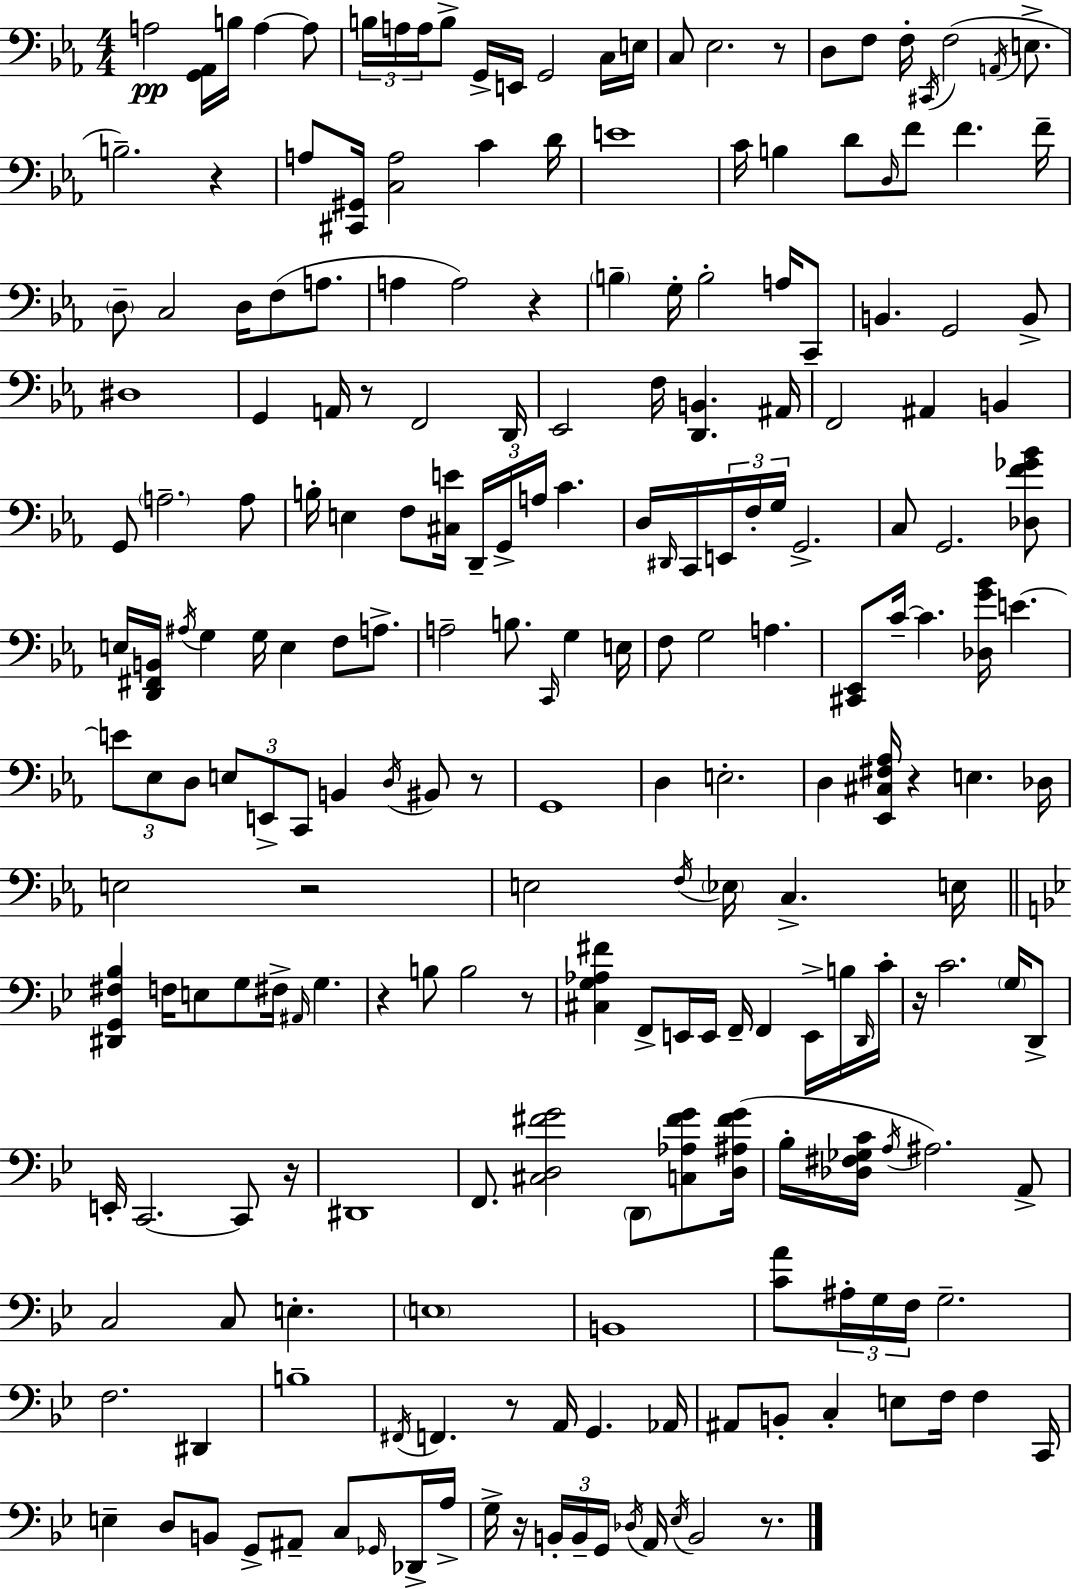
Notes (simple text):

A3/h [G2,Ab2]/s B3/s A3/q A3/e 3(B3/s A3/s A3/s) B3/e G2/s E2/s G2/h C3/s E3/s C3/e Eb3/h. R/e D3/e F3/e F3/s {C#2/s} F3/h {A2/s} E3/e. B3/h. R/q A3/e [C#2,G#2]/s [C3,A3]/h C4/q D4/s E4/w C4/s B3/q D4/e {D3/s} F4/e F4/q. F4/s D3/e C3/h D3/s F3/e A3/e. A3/q A3/h R/q B3/q G3/s B3/h A3/s C2/e B2/q. G2/h B2/e D#3/w G2/q A2/s R/e F2/h D2/s Eb2/h F3/s [D2,B2]/q. A#2/s F2/h A#2/q B2/q G2/e A3/h. A3/e B3/s E3/q F3/e [C#3,E4]/s 3(D2/s G2/s A3/s) C4/q. D3/s {D#2/s} C2/s 3(E2/s F3/s G3/s) G2/h. C3/e G2/h. [Db3,F4,Gb4,Bb4]/e E3/s [D2,F#2,B2]/s {A#3/s} G3/q G3/s E3/q F3/e A3/e. A3/h B3/e. {C2/s} G3/q E3/s F3/e G3/h A3/q. [C#2,Eb2]/e C4/s C4/q. [Db3,G4,Bb4]/s E4/q. 3(E4/e Eb3/e D3/e) 3(E3/e E2/e C2/e) B2/q {D3/s} B#2/e R/e G2/w D3/q E3/h. D3/q [Eb2,C#3,F#3,Ab3]/s R/q E3/q. Db3/s E3/h R/h E3/h {F3/s} Eb3/s C3/q. E3/s [D#2,G2,F#3,Bb3]/q F3/s E3/e G3/e F#3/s {A#2/s} G3/q. R/q B3/e B3/h R/e [C#3,G3,Ab3,F#4]/q F2/e E2/s E2/s F2/s F2/q E2/s B3/s {D2/s} C4/s R/s C4/h. G3/s D2/e E2/s C2/h. C2/e R/s D#2/w F2/e. [C#3,D3,F#4,G4]/h D2/e [C3,Ab3,F#4,G4]/e [D3,A#3,F#4,G4]/s Bb3/s [Db3,F#3,Gb3,C4]/s {A3/s} A#3/h. A2/e C3/h C3/e E3/q. E3/w B2/w [C4,A4]/e 3(A#3/s G3/s F3/s) G3/h. F3/h. D#2/q B3/w {F#2/s} F2/q. R/e A2/s G2/q. Ab2/s A#2/e B2/e C3/q E3/e F3/s F3/q C2/s E3/q D3/e B2/e G2/e A#2/e C3/e {Gb2/s} Db2/s A3/s G3/s R/s 3(B2/s B2/s G2/s) {Db3/s} A2/s {Eb3/s} B2/h R/e.